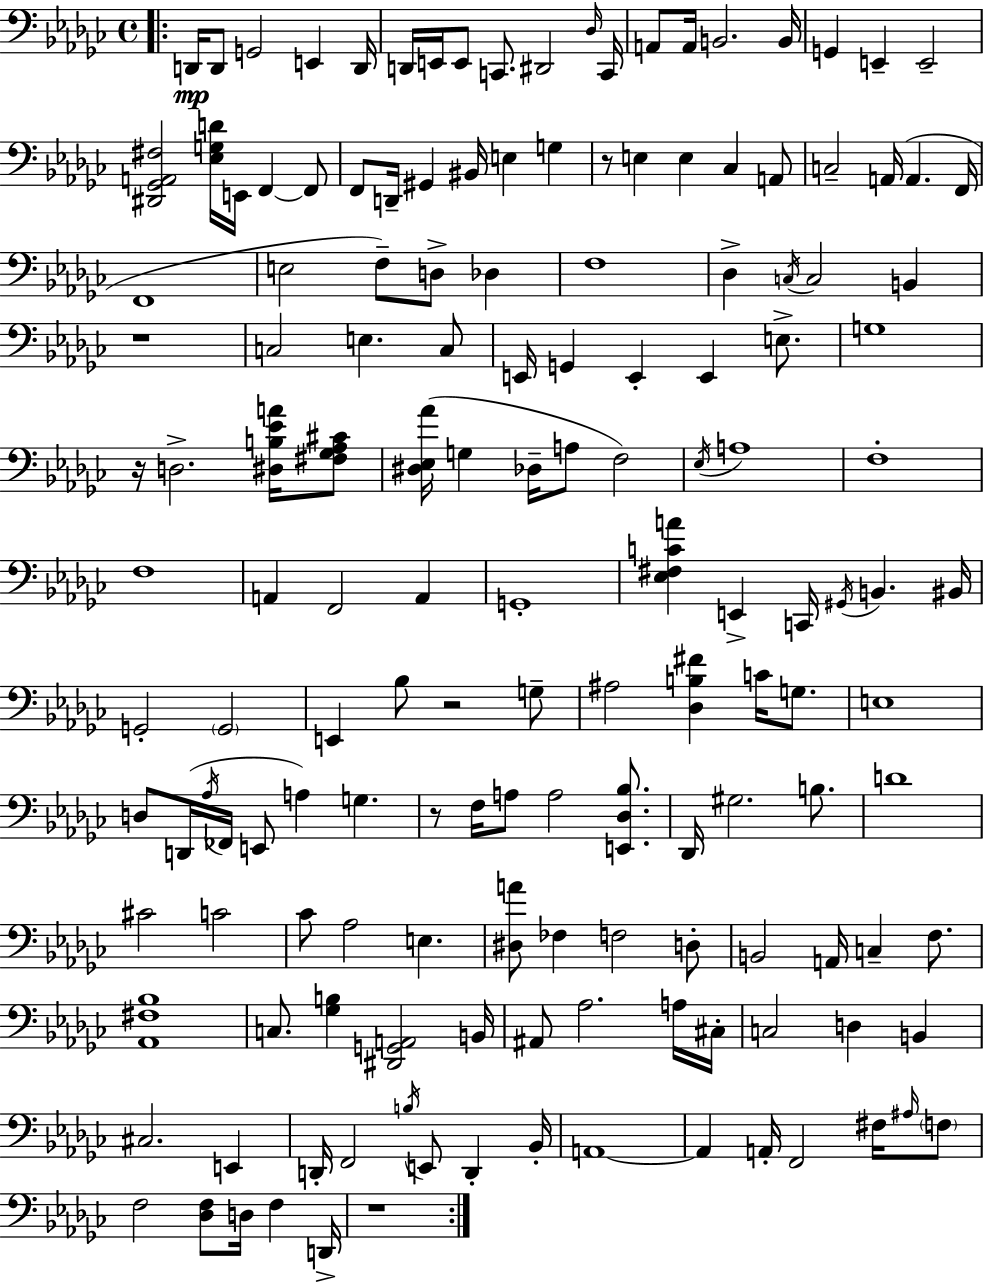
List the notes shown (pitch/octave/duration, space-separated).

D2/s D2/e G2/h E2/q D2/s D2/s E2/s E2/e C2/e. D#2/h {Db3/s} C2/s A2/e A2/s B2/h. B2/s G2/q E2/q E2/h [D#2,Gb2,A2,F#3]/h [Eb3,G3,D4]/s E2/s F2/q F2/e F2/e D2/s G#2/q B#2/s E3/q G3/q R/e E3/q E3/q Cb3/q A2/e C3/h A2/s A2/q. F2/s F2/w E3/h F3/e D3/e Db3/q F3/w Db3/q {C3/s} C3/h B2/q R/w C3/h E3/q. C3/e E2/s G2/q E2/q E2/q E3/e. G3/w R/s D3/h. [D#3,B3,Eb4,A4]/s [F#3,Gb3,Ab3,C#4]/e [D#3,Eb3,Ab4]/s G3/q Db3/s A3/e F3/h {Eb3/s} A3/w F3/w F3/w A2/q F2/h A2/q G2/w [Eb3,F#3,C4,A4]/q E2/q C2/s {G#2/s} B2/q. B#2/s G2/h G2/h E2/q Bb3/e R/h G3/e A#3/h [Db3,B3,F#4]/q C4/s G3/e. E3/w D3/e D2/s {Ab3/s} Fb2/s E2/e A3/q G3/q. R/e F3/s A3/e A3/h [E2,Db3,Bb3]/e. Db2/s G#3/h. B3/e. D4/w C#4/h C4/h Cb4/e Ab3/h E3/q. [D#3,A4]/e Fb3/q F3/h D3/e B2/h A2/s C3/q F3/e. [Ab2,F#3,Bb3]/w C3/e. [Gb3,B3]/q [D#2,G2,A2]/h B2/s A#2/e Ab3/h. A3/s C#3/s C3/h D3/q B2/q C#3/h. E2/q D2/s F2/h {B3/s} E2/e D2/q Bb2/s A2/w A2/q A2/s F2/h F#3/s {A#3/s} F3/e F3/h [Db3,F3]/e D3/s F3/q D2/s R/w